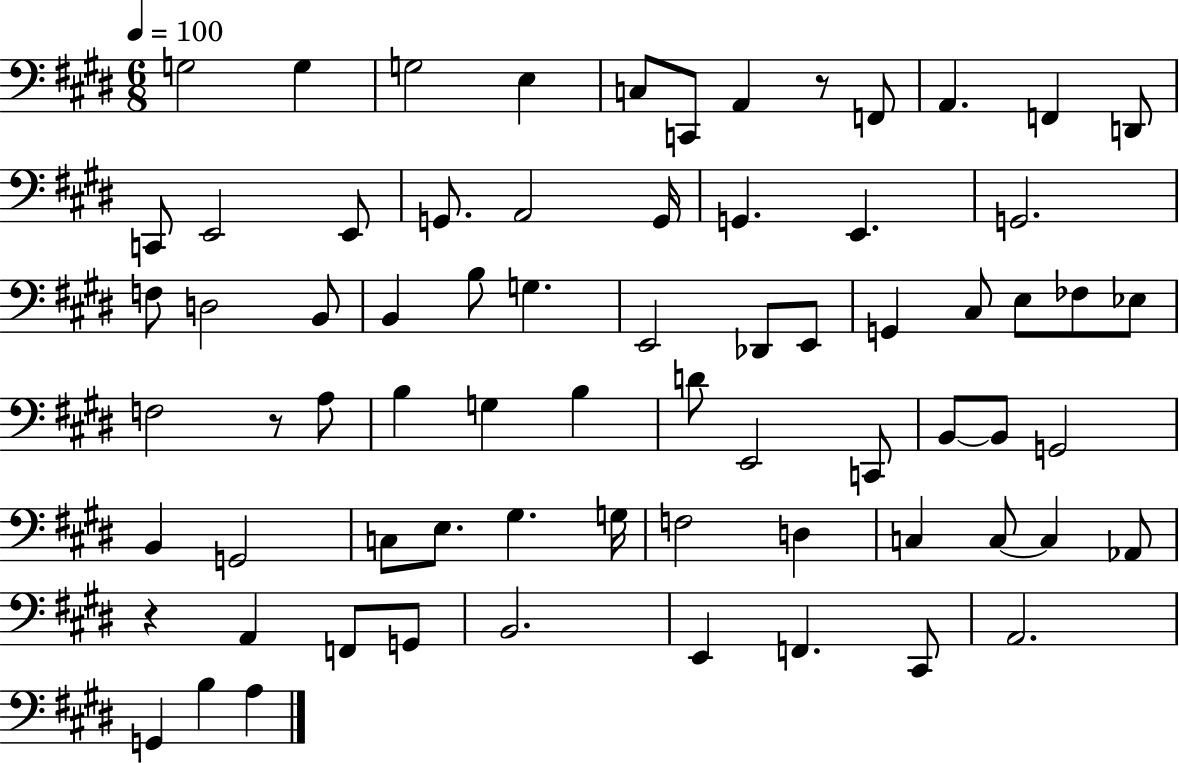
G3/h G3/q G3/h E3/q C3/e C2/e A2/q R/e F2/e A2/q. F2/q D2/e C2/e E2/h E2/e G2/e. A2/h G2/s G2/q. E2/q. G2/h. F3/e D3/h B2/e B2/q B3/e G3/q. E2/h Db2/e E2/e G2/q C#3/e E3/e Fb3/e Eb3/e F3/h R/e A3/e B3/q G3/q B3/q D4/e E2/h C2/e B2/e B2/e G2/h B2/q G2/h C3/e E3/e. G#3/q. G3/s F3/h D3/q C3/q C3/e C3/q Ab2/e R/q A2/q F2/e G2/e B2/h. E2/q F2/q. C#2/e A2/h. G2/q B3/q A3/q